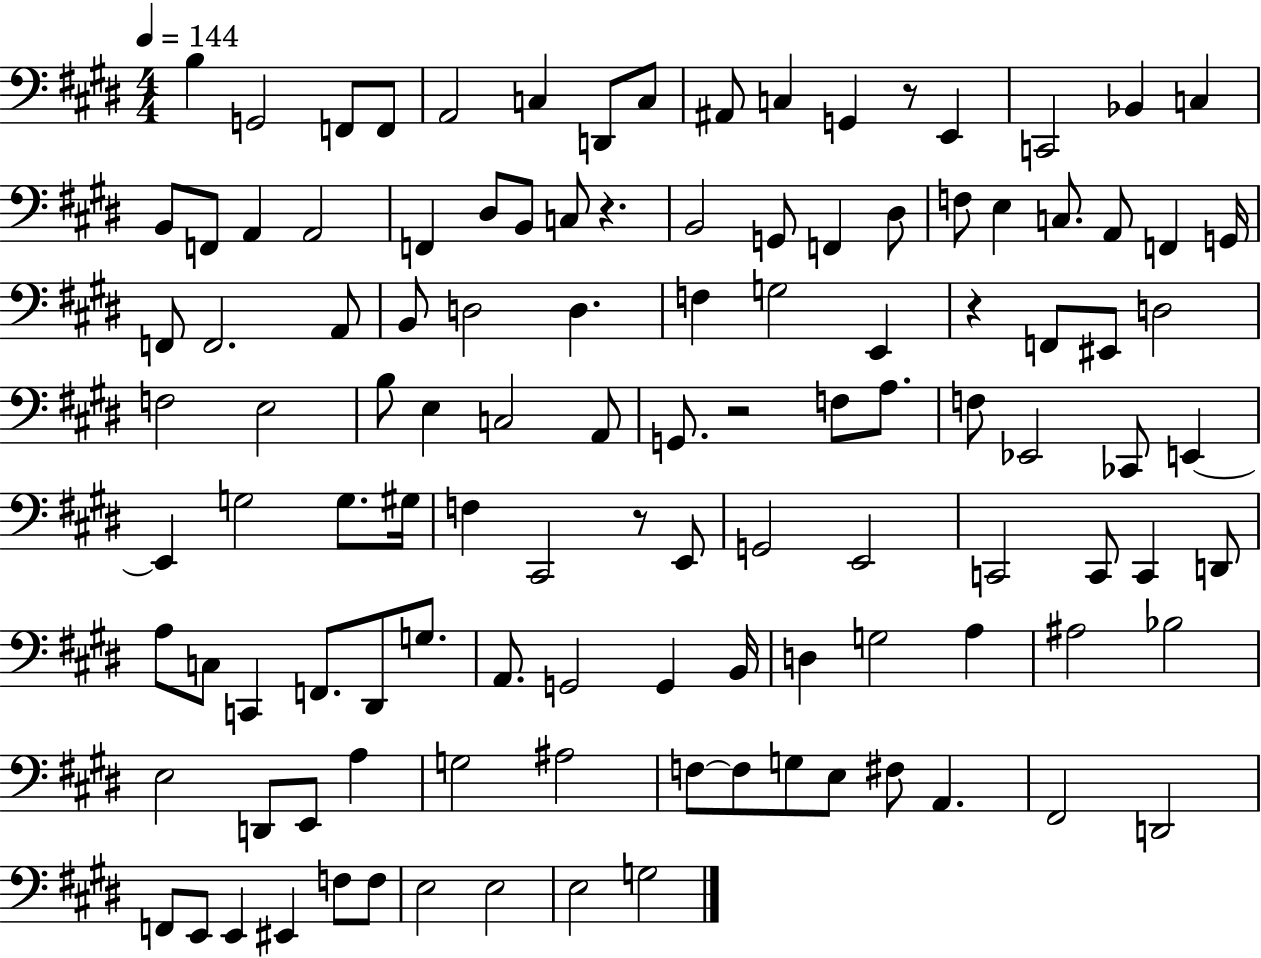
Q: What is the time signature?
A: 4/4